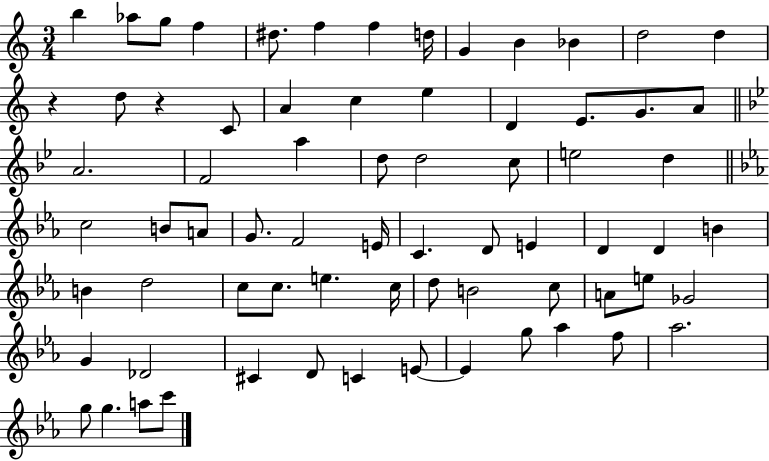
{
  \clef treble
  \numericTimeSignature
  \time 3/4
  \key c \major
  b''4 aes''8 g''8 f''4 | dis''8. f''4 f''4 d''16 | g'4 b'4 bes'4 | d''2 d''4 | \break r4 d''8 r4 c'8 | a'4 c''4 e''4 | d'4 e'8. g'8. a'8 | \bar "||" \break \key g \minor a'2. | f'2 a''4 | d''8 d''2 c''8 | e''2 d''4 | \break \bar "||" \break \key ees \major c''2 b'8 a'8 | g'8. f'2 e'16 | c'4. d'8 e'4 | d'4 d'4 b'4 | \break b'4 d''2 | c''8 c''8. e''4. c''16 | d''8 b'2 c''8 | a'8 e''8 ges'2 | \break g'4 des'2 | cis'4 d'8 c'4 e'8~ | e'4 g''8 aes''4 f''8 | aes''2. | \break g''8 g''4. a''8 c'''8 | \bar "|."
}